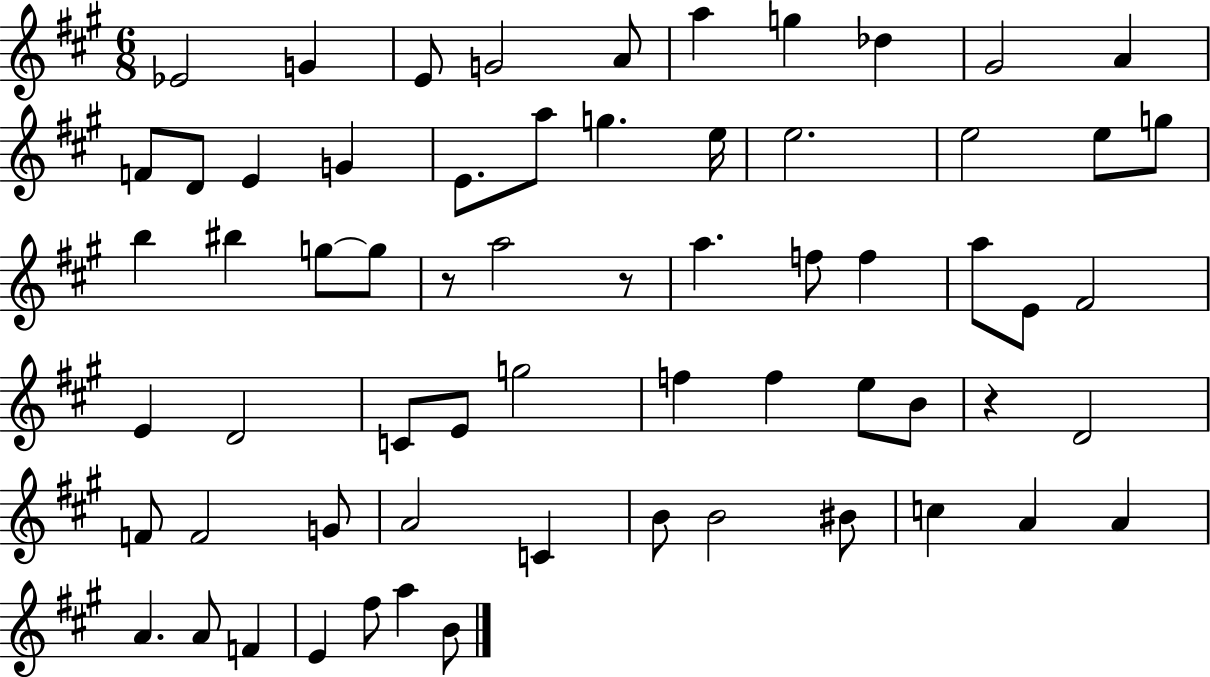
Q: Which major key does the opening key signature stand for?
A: A major